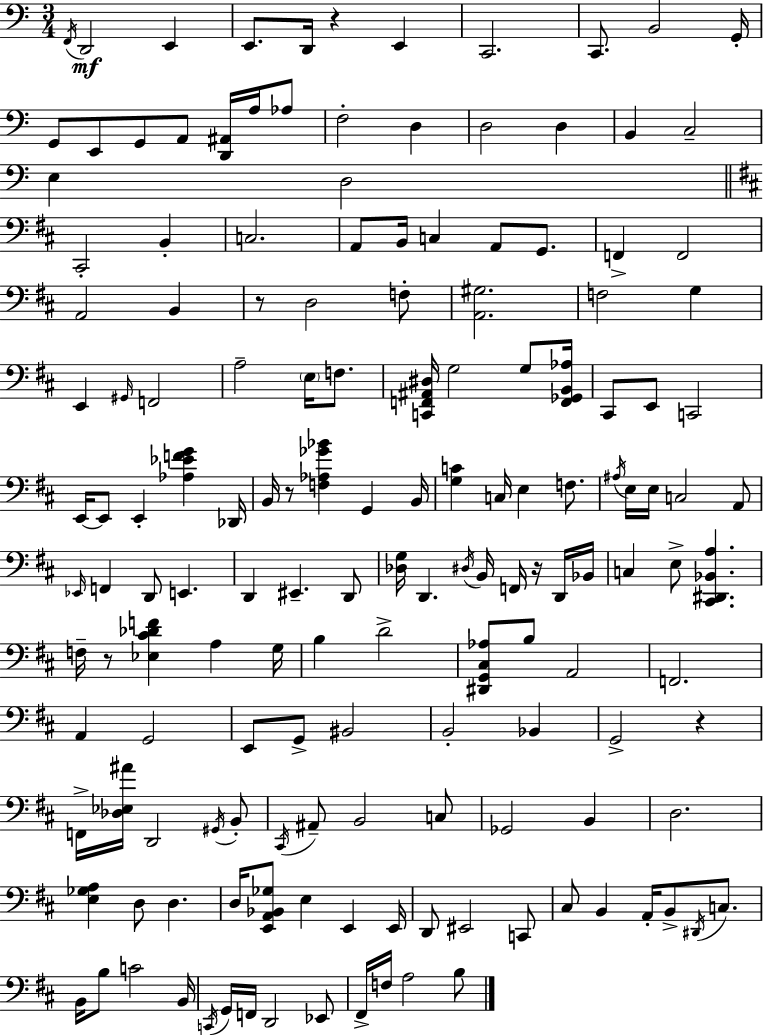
{
  \clef bass
  \numericTimeSignature
  \time 3/4
  \key c \major
  \acciaccatura { f,16 }\mf d,2 e,4 | e,8. d,16 r4 e,4 | c,2. | c,8. b,2 g,16-. | \break g,8 e,8 g,8 a,8 <d, ais,>16 a16 aes8 | f2-. d4 | d2 d4 | b,4 c2-- | \break e4 d2 | \bar "||" \break \key b \minor cis,2-. b,4-. | c2. | a,8 b,16 c4 a,8 g,8. | f,4-> f,2 | \break a,2 b,4 | r8 d2 f8-. | <a, gis>2. | f2 g4 | \break e,4 \grace { gis,16 } f,2 | a2-- \parenthesize e16 f8. | <c, f, ais, dis>16 g2 g8 <f, ges, b, aes>16 | cis,8 e,8 c,2 | \break e,16~ e,8 e,4-. <aes ees' f' g'>4 des,16 | b,16 r8 <f aes ges' bes'>4 g,4 b,16 | <g c'>4 c16 e4 f8. | \acciaccatura { ais16 } e16 e16 c2 a,8 | \break \grace { ees,16 } f,4 d,8 e,4. | d,4 eis,4.-- d,8 | <des g>16 d,4. \acciaccatura { dis16 } b,16 f,16 r16 d,16 bes,16 | c4 e8-> <cis, dis, bes, a>4. | \break f16-- r8 <ees cis' des' f'>4 a4 g16 | b4 d'2-> | <dis, g, cis aes>8 b8 a,2 | f,2. | \break a,4 g,2 | e,8 g,8-> bis,2 | b,2-. bes,4 | g,2-> r4 | \break f,16-> <des ees ais'>16 d,2 \acciaccatura { gis,16 } b,8-. | \acciaccatura { cis,16 } ais,8-- b,2 c8 | ges,2 b,4 | d2. | \break <e ges a>4 d8 d4. | d16 <e, a, bes, ges>8 e4 e,4 e,16 | d,8 eis,2 c,8 | cis8 b,4 a,16-. b,8-> \acciaccatura { dis,16 } c8. | \break b,16 b8 c'2 b,16 | \acciaccatura { c,16 } g,16 f,16 d,2 ees,8 | fis,16-> f16 a2 b8 | \bar "|."
}